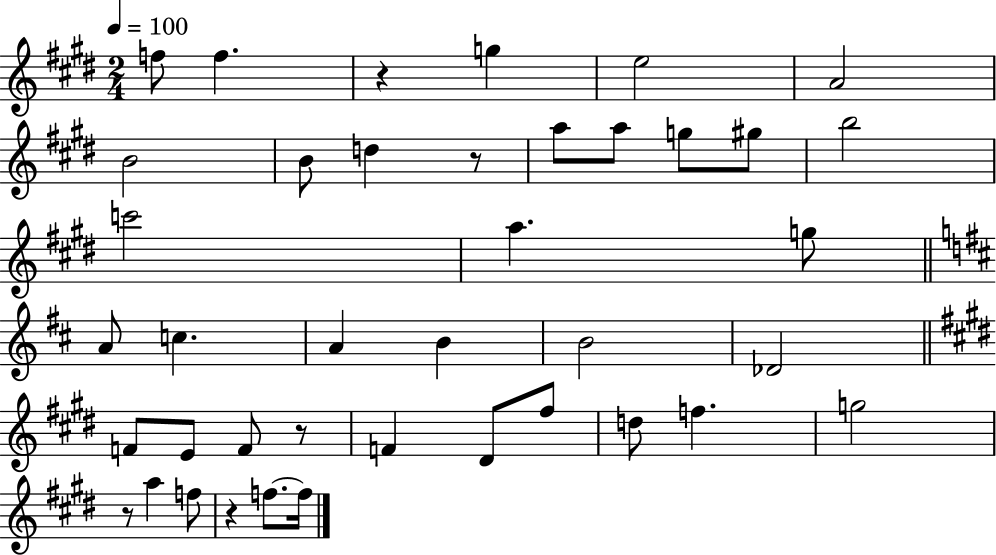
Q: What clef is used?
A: treble